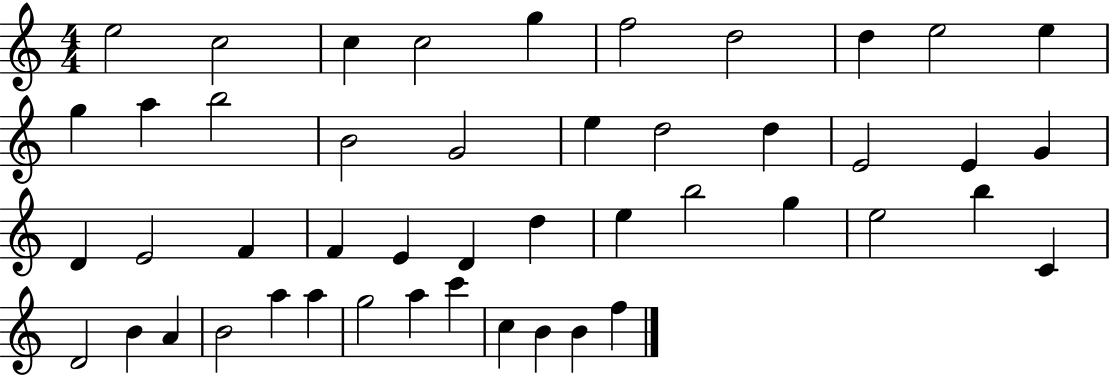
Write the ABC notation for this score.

X:1
T:
M:4/4
L:1/8
K:C
e4 c4 | c2 c4 g2 | f4 d4 | d2 e4 e2 |
g2 a2 b4 | B4 G4 | e2 d4 d2 | E4 E2 G2 |
D2 E4 F2 | F2 E2 D2 d2 | e2 b4 g2 | e4 b2 C2 |
D4 B2 A2 | B4 a2 a2 | g4 a2 c'2 | c2 B2 B2 f2 |]